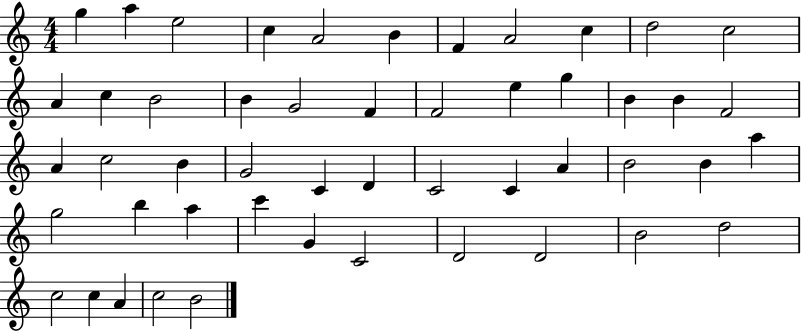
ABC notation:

X:1
T:
M:4/4
L:1/8
K:C
g2 a2 e4 | c2 A4 B2 | F2 A4 c2 | d4 c4 |
A2 c2 B4 | B2 G4 F2 | F4 e2 g2 | B2 B2 F4 |
A2 c4 B2 | G4 C2 D2 | C4 C2 A2 | B4 B2 a2 |
g4 b2 a2 | c'2 G2 C4 | D4 D4 | B4 d4 |
c4 c2 A2 | c4 B4 |]